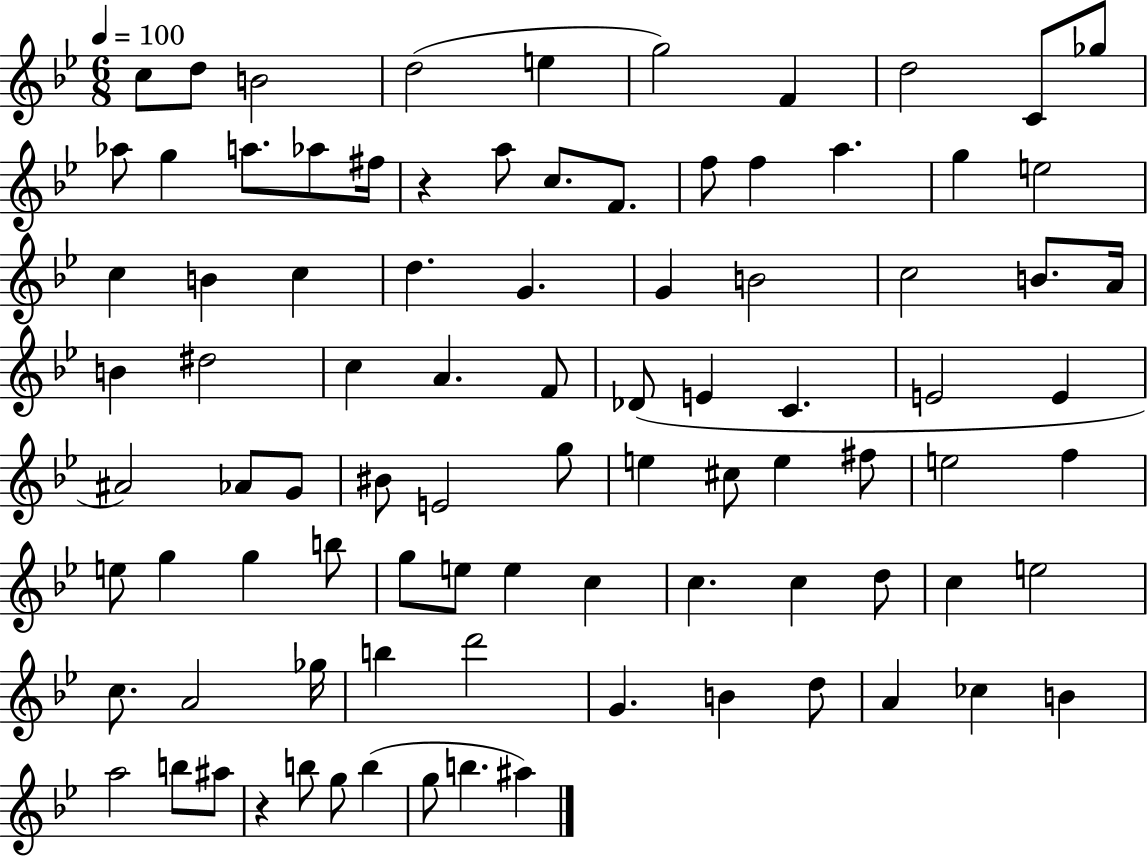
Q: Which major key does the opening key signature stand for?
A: Bb major